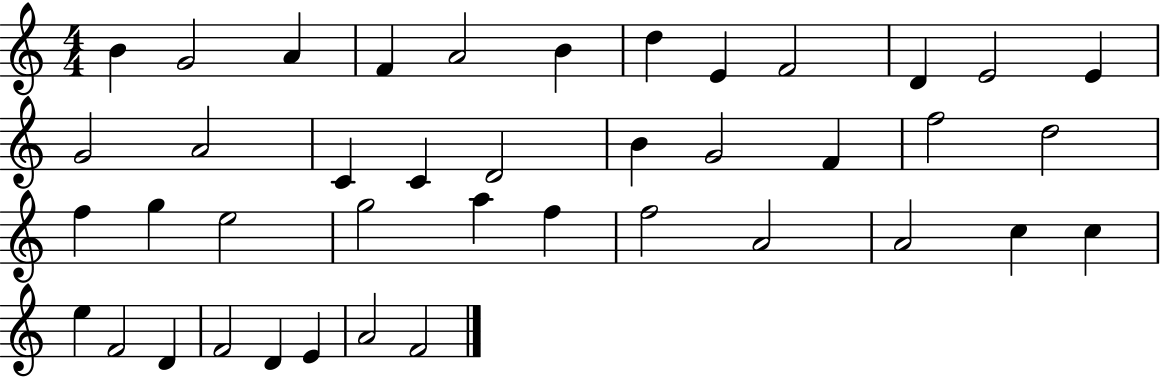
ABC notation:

X:1
T:
M:4/4
L:1/8
K:C
B2 G4 A2 | F2 A4 B2 | d2 E2 F4 | D2 E4 E2 |
G4 A4 | C2 C2 D4 | B2 G4 F2 | f4 d4 |
f2 g2 e4 | g4 a2 f2 | f4 A4 | A4 c2 c2 |
e2 F4 D2 | F4 D2 E2 | A4 F4 |]